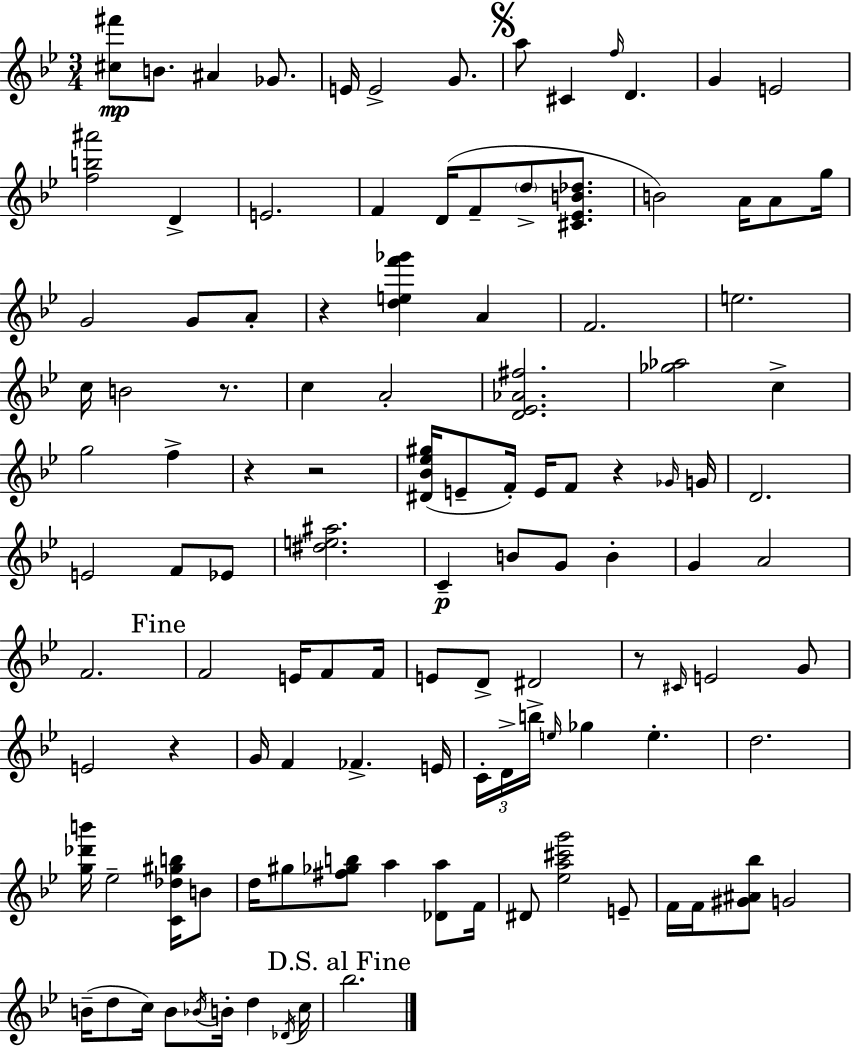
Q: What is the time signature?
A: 3/4